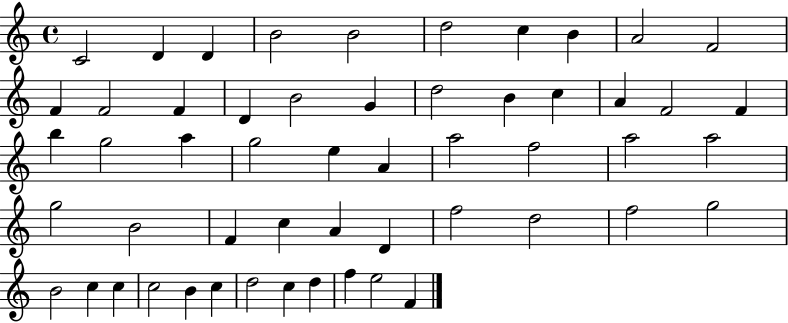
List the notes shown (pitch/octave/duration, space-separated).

C4/h D4/q D4/q B4/h B4/h D5/h C5/q B4/q A4/h F4/h F4/q F4/h F4/q D4/q B4/h G4/q D5/h B4/q C5/q A4/q F4/h F4/q B5/q G5/h A5/q G5/h E5/q A4/q A5/h F5/h A5/h A5/h G5/h B4/h F4/q C5/q A4/q D4/q F5/h D5/h F5/h G5/h B4/h C5/q C5/q C5/h B4/q C5/q D5/h C5/q D5/q F5/q E5/h F4/q